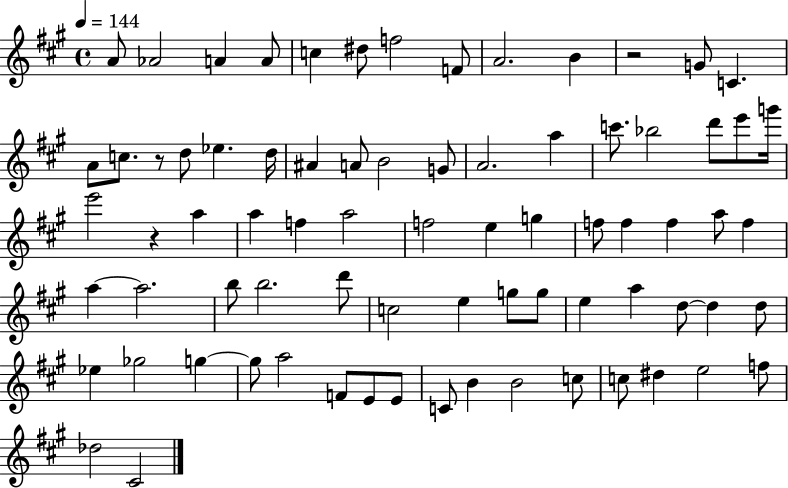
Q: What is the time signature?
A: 4/4